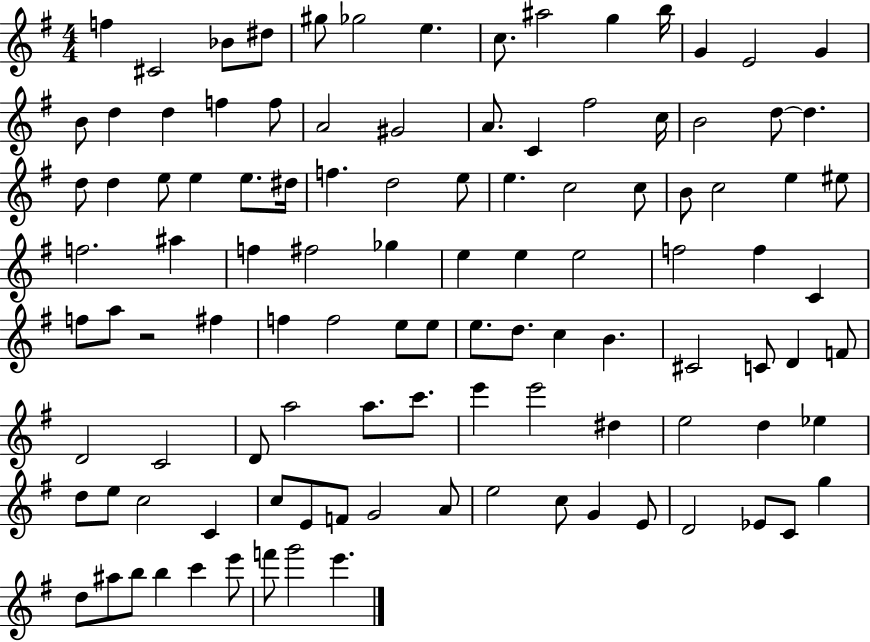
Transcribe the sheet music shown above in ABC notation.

X:1
T:
M:4/4
L:1/8
K:G
=f2 ^C4 _B ^d | ^g _g4 e3 | c3/2 ^a4 g2 b/2 | G2 E4 G2 |
B d2 d2 =f2 =f | A4 ^G4 | A3/2 C2 f4 c/2 | B4 d- d3 |
d d2 e e2 e3/2 ^d/2 | =f3 d4 e | e3 c4 c | B c4 e2 ^e |
=f6 ^a2 | =f2 ^f4 _g2 | e2 e2 e4 | =f4 =f2 C2 |
=f a z4 ^f2 | =f2 =f4 e e | e3/2 d3/2 c2 B3 | ^C4 =C D2 =F |
D4 C4 | D a4 a3/2 c'3/2 | e'2 e'4 ^d2 | e4 d2 _e2 |
d e c4 C2 | c E =F G4 A | e4 c G2 E | D4 _E C g2 |
d ^a b b2 c'2 e' | =f' g'4 e'3 |]